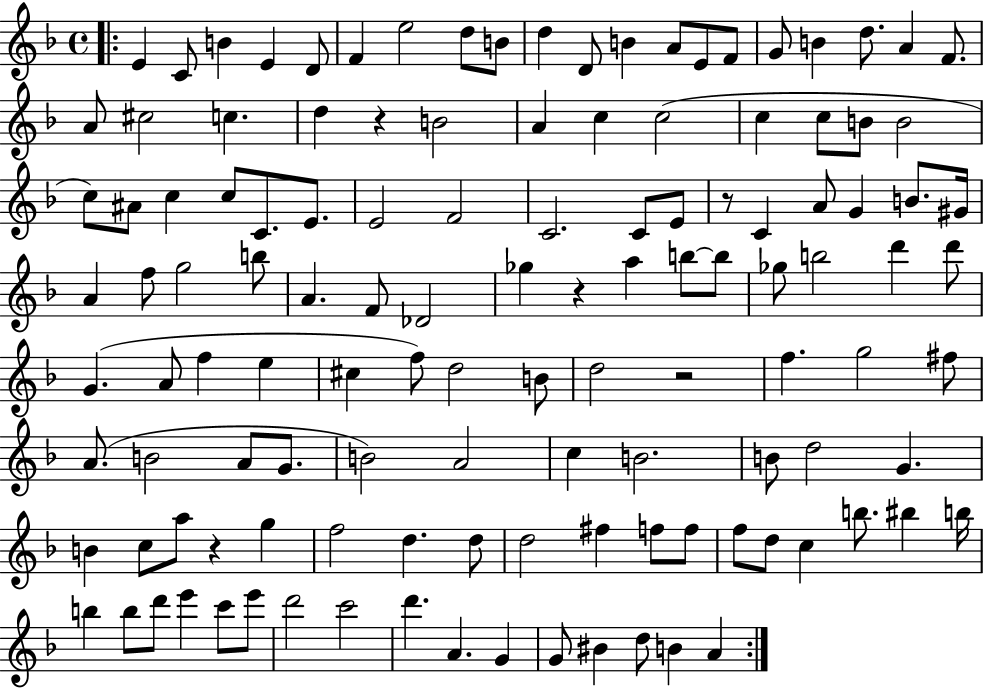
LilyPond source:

{
  \clef treble
  \time 4/4
  \defaultTimeSignature
  \key f \major
  \repeat volta 2 { \bar ".|:" e'4 c'8 b'4 e'4 d'8 | f'4 e''2 d''8 b'8 | d''4 d'8 b'4 a'8 e'8 f'8 | g'8 b'4 d''8. a'4 f'8. | \break a'8 cis''2 c''4. | d''4 r4 b'2 | a'4 c''4 c''2( | c''4 c''8 b'8 b'2 | \break c''8) ais'8 c''4 c''8 c'8. e'8. | e'2 f'2 | c'2. c'8 e'8 | r8 c'4 a'8 g'4 b'8. gis'16 | \break a'4 f''8 g''2 b''8 | a'4. f'8 des'2 | ges''4 r4 a''4 b''8~ b''8 | ges''8 b''2 d'''4 d'''8 | \break g'4.( a'8 f''4 e''4 | cis''4 f''8) d''2 b'8 | d''2 r2 | f''4. g''2 fis''8 | \break a'8.( b'2 a'8 g'8. | b'2) a'2 | c''4 b'2. | b'8 d''2 g'4. | \break b'4 c''8 a''8 r4 g''4 | f''2 d''4. d''8 | d''2 fis''4 f''8 f''8 | f''8 d''8 c''4 b''8. bis''4 b''16 | \break b''4 b''8 d'''8 e'''4 c'''8 e'''8 | d'''2 c'''2 | d'''4. a'4. g'4 | g'8 bis'4 d''8 b'4 a'4 | \break }
}